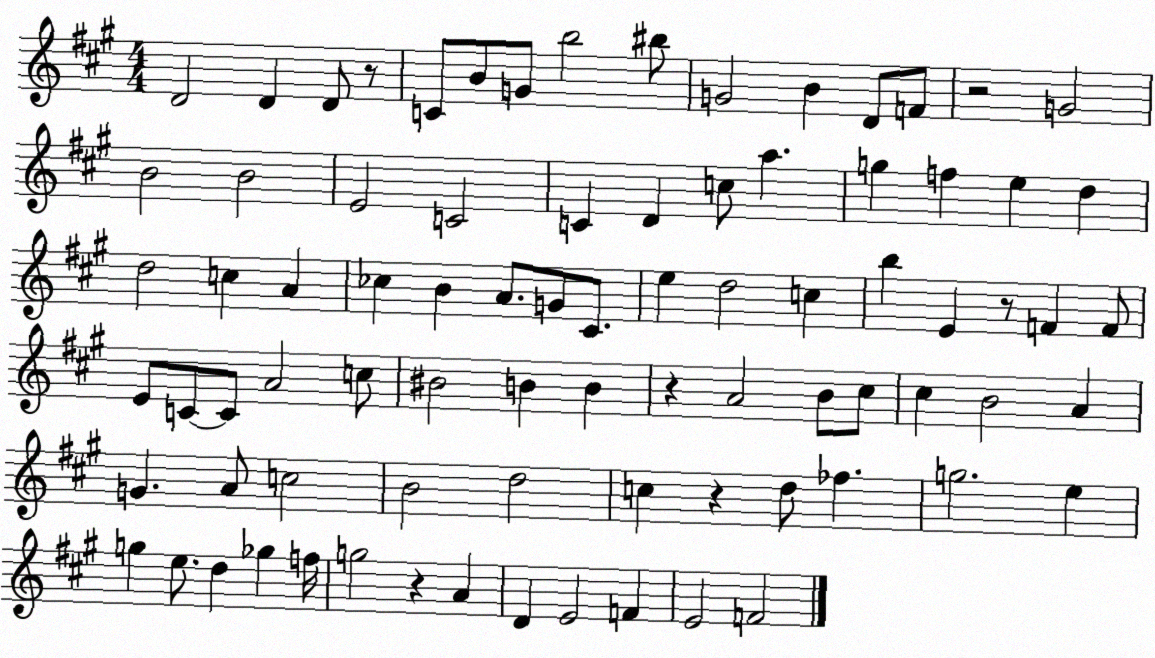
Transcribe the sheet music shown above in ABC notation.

X:1
T:
M:4/4
L:1/8
K:A
D4 D2 D z | =C B =G b4 ^b | =G4 B2 D =F | z4 =G4 |
B4 B4 | E4 =C4 | =C2 D2 =c a3 | =g2 =f2 e2 d2 |
d4 =c2 A2 | _c2 B2 A3/2 =G ^C3/2 | e2 d4 =c2 | b2 E2 z =F2 =F |
E =C- =C A4 =c | ^B4 =B2 =B2 | z2 A4 B c | c2 B4 A2 |
=G3 A =c4 | B4 d4 | =c2 z2 d _f3 | =g6 e2 |
=g2 e3/2 d2 _g2 =f/2 | =g4 z2 A2 | D2 E4 =F2 | E4 =F4 |]